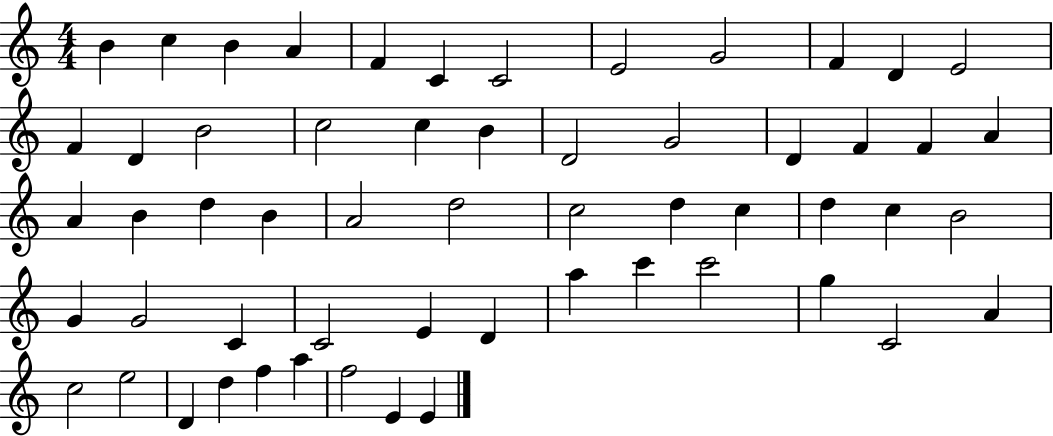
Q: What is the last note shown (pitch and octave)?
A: E4